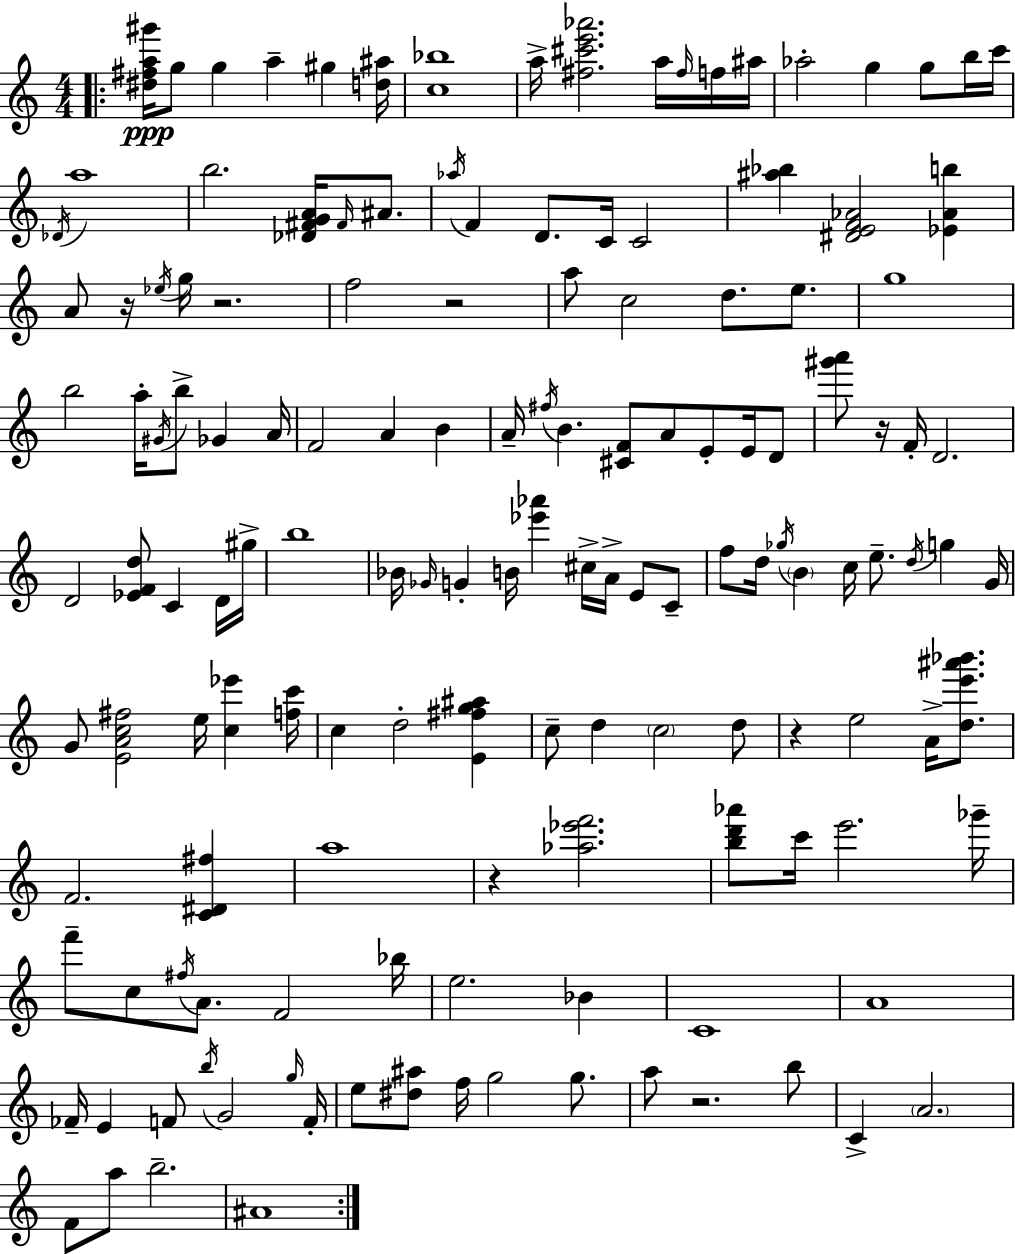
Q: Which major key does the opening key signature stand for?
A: C major